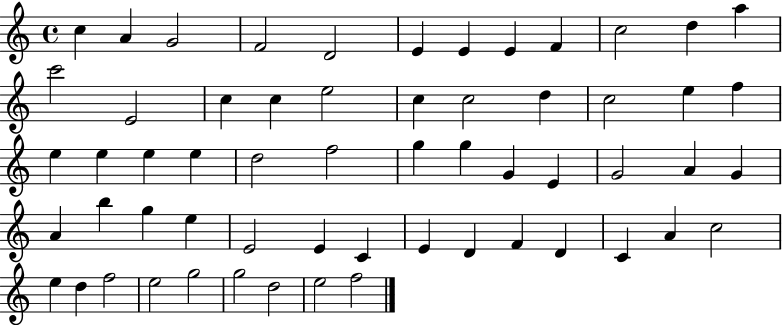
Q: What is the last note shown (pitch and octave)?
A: F5